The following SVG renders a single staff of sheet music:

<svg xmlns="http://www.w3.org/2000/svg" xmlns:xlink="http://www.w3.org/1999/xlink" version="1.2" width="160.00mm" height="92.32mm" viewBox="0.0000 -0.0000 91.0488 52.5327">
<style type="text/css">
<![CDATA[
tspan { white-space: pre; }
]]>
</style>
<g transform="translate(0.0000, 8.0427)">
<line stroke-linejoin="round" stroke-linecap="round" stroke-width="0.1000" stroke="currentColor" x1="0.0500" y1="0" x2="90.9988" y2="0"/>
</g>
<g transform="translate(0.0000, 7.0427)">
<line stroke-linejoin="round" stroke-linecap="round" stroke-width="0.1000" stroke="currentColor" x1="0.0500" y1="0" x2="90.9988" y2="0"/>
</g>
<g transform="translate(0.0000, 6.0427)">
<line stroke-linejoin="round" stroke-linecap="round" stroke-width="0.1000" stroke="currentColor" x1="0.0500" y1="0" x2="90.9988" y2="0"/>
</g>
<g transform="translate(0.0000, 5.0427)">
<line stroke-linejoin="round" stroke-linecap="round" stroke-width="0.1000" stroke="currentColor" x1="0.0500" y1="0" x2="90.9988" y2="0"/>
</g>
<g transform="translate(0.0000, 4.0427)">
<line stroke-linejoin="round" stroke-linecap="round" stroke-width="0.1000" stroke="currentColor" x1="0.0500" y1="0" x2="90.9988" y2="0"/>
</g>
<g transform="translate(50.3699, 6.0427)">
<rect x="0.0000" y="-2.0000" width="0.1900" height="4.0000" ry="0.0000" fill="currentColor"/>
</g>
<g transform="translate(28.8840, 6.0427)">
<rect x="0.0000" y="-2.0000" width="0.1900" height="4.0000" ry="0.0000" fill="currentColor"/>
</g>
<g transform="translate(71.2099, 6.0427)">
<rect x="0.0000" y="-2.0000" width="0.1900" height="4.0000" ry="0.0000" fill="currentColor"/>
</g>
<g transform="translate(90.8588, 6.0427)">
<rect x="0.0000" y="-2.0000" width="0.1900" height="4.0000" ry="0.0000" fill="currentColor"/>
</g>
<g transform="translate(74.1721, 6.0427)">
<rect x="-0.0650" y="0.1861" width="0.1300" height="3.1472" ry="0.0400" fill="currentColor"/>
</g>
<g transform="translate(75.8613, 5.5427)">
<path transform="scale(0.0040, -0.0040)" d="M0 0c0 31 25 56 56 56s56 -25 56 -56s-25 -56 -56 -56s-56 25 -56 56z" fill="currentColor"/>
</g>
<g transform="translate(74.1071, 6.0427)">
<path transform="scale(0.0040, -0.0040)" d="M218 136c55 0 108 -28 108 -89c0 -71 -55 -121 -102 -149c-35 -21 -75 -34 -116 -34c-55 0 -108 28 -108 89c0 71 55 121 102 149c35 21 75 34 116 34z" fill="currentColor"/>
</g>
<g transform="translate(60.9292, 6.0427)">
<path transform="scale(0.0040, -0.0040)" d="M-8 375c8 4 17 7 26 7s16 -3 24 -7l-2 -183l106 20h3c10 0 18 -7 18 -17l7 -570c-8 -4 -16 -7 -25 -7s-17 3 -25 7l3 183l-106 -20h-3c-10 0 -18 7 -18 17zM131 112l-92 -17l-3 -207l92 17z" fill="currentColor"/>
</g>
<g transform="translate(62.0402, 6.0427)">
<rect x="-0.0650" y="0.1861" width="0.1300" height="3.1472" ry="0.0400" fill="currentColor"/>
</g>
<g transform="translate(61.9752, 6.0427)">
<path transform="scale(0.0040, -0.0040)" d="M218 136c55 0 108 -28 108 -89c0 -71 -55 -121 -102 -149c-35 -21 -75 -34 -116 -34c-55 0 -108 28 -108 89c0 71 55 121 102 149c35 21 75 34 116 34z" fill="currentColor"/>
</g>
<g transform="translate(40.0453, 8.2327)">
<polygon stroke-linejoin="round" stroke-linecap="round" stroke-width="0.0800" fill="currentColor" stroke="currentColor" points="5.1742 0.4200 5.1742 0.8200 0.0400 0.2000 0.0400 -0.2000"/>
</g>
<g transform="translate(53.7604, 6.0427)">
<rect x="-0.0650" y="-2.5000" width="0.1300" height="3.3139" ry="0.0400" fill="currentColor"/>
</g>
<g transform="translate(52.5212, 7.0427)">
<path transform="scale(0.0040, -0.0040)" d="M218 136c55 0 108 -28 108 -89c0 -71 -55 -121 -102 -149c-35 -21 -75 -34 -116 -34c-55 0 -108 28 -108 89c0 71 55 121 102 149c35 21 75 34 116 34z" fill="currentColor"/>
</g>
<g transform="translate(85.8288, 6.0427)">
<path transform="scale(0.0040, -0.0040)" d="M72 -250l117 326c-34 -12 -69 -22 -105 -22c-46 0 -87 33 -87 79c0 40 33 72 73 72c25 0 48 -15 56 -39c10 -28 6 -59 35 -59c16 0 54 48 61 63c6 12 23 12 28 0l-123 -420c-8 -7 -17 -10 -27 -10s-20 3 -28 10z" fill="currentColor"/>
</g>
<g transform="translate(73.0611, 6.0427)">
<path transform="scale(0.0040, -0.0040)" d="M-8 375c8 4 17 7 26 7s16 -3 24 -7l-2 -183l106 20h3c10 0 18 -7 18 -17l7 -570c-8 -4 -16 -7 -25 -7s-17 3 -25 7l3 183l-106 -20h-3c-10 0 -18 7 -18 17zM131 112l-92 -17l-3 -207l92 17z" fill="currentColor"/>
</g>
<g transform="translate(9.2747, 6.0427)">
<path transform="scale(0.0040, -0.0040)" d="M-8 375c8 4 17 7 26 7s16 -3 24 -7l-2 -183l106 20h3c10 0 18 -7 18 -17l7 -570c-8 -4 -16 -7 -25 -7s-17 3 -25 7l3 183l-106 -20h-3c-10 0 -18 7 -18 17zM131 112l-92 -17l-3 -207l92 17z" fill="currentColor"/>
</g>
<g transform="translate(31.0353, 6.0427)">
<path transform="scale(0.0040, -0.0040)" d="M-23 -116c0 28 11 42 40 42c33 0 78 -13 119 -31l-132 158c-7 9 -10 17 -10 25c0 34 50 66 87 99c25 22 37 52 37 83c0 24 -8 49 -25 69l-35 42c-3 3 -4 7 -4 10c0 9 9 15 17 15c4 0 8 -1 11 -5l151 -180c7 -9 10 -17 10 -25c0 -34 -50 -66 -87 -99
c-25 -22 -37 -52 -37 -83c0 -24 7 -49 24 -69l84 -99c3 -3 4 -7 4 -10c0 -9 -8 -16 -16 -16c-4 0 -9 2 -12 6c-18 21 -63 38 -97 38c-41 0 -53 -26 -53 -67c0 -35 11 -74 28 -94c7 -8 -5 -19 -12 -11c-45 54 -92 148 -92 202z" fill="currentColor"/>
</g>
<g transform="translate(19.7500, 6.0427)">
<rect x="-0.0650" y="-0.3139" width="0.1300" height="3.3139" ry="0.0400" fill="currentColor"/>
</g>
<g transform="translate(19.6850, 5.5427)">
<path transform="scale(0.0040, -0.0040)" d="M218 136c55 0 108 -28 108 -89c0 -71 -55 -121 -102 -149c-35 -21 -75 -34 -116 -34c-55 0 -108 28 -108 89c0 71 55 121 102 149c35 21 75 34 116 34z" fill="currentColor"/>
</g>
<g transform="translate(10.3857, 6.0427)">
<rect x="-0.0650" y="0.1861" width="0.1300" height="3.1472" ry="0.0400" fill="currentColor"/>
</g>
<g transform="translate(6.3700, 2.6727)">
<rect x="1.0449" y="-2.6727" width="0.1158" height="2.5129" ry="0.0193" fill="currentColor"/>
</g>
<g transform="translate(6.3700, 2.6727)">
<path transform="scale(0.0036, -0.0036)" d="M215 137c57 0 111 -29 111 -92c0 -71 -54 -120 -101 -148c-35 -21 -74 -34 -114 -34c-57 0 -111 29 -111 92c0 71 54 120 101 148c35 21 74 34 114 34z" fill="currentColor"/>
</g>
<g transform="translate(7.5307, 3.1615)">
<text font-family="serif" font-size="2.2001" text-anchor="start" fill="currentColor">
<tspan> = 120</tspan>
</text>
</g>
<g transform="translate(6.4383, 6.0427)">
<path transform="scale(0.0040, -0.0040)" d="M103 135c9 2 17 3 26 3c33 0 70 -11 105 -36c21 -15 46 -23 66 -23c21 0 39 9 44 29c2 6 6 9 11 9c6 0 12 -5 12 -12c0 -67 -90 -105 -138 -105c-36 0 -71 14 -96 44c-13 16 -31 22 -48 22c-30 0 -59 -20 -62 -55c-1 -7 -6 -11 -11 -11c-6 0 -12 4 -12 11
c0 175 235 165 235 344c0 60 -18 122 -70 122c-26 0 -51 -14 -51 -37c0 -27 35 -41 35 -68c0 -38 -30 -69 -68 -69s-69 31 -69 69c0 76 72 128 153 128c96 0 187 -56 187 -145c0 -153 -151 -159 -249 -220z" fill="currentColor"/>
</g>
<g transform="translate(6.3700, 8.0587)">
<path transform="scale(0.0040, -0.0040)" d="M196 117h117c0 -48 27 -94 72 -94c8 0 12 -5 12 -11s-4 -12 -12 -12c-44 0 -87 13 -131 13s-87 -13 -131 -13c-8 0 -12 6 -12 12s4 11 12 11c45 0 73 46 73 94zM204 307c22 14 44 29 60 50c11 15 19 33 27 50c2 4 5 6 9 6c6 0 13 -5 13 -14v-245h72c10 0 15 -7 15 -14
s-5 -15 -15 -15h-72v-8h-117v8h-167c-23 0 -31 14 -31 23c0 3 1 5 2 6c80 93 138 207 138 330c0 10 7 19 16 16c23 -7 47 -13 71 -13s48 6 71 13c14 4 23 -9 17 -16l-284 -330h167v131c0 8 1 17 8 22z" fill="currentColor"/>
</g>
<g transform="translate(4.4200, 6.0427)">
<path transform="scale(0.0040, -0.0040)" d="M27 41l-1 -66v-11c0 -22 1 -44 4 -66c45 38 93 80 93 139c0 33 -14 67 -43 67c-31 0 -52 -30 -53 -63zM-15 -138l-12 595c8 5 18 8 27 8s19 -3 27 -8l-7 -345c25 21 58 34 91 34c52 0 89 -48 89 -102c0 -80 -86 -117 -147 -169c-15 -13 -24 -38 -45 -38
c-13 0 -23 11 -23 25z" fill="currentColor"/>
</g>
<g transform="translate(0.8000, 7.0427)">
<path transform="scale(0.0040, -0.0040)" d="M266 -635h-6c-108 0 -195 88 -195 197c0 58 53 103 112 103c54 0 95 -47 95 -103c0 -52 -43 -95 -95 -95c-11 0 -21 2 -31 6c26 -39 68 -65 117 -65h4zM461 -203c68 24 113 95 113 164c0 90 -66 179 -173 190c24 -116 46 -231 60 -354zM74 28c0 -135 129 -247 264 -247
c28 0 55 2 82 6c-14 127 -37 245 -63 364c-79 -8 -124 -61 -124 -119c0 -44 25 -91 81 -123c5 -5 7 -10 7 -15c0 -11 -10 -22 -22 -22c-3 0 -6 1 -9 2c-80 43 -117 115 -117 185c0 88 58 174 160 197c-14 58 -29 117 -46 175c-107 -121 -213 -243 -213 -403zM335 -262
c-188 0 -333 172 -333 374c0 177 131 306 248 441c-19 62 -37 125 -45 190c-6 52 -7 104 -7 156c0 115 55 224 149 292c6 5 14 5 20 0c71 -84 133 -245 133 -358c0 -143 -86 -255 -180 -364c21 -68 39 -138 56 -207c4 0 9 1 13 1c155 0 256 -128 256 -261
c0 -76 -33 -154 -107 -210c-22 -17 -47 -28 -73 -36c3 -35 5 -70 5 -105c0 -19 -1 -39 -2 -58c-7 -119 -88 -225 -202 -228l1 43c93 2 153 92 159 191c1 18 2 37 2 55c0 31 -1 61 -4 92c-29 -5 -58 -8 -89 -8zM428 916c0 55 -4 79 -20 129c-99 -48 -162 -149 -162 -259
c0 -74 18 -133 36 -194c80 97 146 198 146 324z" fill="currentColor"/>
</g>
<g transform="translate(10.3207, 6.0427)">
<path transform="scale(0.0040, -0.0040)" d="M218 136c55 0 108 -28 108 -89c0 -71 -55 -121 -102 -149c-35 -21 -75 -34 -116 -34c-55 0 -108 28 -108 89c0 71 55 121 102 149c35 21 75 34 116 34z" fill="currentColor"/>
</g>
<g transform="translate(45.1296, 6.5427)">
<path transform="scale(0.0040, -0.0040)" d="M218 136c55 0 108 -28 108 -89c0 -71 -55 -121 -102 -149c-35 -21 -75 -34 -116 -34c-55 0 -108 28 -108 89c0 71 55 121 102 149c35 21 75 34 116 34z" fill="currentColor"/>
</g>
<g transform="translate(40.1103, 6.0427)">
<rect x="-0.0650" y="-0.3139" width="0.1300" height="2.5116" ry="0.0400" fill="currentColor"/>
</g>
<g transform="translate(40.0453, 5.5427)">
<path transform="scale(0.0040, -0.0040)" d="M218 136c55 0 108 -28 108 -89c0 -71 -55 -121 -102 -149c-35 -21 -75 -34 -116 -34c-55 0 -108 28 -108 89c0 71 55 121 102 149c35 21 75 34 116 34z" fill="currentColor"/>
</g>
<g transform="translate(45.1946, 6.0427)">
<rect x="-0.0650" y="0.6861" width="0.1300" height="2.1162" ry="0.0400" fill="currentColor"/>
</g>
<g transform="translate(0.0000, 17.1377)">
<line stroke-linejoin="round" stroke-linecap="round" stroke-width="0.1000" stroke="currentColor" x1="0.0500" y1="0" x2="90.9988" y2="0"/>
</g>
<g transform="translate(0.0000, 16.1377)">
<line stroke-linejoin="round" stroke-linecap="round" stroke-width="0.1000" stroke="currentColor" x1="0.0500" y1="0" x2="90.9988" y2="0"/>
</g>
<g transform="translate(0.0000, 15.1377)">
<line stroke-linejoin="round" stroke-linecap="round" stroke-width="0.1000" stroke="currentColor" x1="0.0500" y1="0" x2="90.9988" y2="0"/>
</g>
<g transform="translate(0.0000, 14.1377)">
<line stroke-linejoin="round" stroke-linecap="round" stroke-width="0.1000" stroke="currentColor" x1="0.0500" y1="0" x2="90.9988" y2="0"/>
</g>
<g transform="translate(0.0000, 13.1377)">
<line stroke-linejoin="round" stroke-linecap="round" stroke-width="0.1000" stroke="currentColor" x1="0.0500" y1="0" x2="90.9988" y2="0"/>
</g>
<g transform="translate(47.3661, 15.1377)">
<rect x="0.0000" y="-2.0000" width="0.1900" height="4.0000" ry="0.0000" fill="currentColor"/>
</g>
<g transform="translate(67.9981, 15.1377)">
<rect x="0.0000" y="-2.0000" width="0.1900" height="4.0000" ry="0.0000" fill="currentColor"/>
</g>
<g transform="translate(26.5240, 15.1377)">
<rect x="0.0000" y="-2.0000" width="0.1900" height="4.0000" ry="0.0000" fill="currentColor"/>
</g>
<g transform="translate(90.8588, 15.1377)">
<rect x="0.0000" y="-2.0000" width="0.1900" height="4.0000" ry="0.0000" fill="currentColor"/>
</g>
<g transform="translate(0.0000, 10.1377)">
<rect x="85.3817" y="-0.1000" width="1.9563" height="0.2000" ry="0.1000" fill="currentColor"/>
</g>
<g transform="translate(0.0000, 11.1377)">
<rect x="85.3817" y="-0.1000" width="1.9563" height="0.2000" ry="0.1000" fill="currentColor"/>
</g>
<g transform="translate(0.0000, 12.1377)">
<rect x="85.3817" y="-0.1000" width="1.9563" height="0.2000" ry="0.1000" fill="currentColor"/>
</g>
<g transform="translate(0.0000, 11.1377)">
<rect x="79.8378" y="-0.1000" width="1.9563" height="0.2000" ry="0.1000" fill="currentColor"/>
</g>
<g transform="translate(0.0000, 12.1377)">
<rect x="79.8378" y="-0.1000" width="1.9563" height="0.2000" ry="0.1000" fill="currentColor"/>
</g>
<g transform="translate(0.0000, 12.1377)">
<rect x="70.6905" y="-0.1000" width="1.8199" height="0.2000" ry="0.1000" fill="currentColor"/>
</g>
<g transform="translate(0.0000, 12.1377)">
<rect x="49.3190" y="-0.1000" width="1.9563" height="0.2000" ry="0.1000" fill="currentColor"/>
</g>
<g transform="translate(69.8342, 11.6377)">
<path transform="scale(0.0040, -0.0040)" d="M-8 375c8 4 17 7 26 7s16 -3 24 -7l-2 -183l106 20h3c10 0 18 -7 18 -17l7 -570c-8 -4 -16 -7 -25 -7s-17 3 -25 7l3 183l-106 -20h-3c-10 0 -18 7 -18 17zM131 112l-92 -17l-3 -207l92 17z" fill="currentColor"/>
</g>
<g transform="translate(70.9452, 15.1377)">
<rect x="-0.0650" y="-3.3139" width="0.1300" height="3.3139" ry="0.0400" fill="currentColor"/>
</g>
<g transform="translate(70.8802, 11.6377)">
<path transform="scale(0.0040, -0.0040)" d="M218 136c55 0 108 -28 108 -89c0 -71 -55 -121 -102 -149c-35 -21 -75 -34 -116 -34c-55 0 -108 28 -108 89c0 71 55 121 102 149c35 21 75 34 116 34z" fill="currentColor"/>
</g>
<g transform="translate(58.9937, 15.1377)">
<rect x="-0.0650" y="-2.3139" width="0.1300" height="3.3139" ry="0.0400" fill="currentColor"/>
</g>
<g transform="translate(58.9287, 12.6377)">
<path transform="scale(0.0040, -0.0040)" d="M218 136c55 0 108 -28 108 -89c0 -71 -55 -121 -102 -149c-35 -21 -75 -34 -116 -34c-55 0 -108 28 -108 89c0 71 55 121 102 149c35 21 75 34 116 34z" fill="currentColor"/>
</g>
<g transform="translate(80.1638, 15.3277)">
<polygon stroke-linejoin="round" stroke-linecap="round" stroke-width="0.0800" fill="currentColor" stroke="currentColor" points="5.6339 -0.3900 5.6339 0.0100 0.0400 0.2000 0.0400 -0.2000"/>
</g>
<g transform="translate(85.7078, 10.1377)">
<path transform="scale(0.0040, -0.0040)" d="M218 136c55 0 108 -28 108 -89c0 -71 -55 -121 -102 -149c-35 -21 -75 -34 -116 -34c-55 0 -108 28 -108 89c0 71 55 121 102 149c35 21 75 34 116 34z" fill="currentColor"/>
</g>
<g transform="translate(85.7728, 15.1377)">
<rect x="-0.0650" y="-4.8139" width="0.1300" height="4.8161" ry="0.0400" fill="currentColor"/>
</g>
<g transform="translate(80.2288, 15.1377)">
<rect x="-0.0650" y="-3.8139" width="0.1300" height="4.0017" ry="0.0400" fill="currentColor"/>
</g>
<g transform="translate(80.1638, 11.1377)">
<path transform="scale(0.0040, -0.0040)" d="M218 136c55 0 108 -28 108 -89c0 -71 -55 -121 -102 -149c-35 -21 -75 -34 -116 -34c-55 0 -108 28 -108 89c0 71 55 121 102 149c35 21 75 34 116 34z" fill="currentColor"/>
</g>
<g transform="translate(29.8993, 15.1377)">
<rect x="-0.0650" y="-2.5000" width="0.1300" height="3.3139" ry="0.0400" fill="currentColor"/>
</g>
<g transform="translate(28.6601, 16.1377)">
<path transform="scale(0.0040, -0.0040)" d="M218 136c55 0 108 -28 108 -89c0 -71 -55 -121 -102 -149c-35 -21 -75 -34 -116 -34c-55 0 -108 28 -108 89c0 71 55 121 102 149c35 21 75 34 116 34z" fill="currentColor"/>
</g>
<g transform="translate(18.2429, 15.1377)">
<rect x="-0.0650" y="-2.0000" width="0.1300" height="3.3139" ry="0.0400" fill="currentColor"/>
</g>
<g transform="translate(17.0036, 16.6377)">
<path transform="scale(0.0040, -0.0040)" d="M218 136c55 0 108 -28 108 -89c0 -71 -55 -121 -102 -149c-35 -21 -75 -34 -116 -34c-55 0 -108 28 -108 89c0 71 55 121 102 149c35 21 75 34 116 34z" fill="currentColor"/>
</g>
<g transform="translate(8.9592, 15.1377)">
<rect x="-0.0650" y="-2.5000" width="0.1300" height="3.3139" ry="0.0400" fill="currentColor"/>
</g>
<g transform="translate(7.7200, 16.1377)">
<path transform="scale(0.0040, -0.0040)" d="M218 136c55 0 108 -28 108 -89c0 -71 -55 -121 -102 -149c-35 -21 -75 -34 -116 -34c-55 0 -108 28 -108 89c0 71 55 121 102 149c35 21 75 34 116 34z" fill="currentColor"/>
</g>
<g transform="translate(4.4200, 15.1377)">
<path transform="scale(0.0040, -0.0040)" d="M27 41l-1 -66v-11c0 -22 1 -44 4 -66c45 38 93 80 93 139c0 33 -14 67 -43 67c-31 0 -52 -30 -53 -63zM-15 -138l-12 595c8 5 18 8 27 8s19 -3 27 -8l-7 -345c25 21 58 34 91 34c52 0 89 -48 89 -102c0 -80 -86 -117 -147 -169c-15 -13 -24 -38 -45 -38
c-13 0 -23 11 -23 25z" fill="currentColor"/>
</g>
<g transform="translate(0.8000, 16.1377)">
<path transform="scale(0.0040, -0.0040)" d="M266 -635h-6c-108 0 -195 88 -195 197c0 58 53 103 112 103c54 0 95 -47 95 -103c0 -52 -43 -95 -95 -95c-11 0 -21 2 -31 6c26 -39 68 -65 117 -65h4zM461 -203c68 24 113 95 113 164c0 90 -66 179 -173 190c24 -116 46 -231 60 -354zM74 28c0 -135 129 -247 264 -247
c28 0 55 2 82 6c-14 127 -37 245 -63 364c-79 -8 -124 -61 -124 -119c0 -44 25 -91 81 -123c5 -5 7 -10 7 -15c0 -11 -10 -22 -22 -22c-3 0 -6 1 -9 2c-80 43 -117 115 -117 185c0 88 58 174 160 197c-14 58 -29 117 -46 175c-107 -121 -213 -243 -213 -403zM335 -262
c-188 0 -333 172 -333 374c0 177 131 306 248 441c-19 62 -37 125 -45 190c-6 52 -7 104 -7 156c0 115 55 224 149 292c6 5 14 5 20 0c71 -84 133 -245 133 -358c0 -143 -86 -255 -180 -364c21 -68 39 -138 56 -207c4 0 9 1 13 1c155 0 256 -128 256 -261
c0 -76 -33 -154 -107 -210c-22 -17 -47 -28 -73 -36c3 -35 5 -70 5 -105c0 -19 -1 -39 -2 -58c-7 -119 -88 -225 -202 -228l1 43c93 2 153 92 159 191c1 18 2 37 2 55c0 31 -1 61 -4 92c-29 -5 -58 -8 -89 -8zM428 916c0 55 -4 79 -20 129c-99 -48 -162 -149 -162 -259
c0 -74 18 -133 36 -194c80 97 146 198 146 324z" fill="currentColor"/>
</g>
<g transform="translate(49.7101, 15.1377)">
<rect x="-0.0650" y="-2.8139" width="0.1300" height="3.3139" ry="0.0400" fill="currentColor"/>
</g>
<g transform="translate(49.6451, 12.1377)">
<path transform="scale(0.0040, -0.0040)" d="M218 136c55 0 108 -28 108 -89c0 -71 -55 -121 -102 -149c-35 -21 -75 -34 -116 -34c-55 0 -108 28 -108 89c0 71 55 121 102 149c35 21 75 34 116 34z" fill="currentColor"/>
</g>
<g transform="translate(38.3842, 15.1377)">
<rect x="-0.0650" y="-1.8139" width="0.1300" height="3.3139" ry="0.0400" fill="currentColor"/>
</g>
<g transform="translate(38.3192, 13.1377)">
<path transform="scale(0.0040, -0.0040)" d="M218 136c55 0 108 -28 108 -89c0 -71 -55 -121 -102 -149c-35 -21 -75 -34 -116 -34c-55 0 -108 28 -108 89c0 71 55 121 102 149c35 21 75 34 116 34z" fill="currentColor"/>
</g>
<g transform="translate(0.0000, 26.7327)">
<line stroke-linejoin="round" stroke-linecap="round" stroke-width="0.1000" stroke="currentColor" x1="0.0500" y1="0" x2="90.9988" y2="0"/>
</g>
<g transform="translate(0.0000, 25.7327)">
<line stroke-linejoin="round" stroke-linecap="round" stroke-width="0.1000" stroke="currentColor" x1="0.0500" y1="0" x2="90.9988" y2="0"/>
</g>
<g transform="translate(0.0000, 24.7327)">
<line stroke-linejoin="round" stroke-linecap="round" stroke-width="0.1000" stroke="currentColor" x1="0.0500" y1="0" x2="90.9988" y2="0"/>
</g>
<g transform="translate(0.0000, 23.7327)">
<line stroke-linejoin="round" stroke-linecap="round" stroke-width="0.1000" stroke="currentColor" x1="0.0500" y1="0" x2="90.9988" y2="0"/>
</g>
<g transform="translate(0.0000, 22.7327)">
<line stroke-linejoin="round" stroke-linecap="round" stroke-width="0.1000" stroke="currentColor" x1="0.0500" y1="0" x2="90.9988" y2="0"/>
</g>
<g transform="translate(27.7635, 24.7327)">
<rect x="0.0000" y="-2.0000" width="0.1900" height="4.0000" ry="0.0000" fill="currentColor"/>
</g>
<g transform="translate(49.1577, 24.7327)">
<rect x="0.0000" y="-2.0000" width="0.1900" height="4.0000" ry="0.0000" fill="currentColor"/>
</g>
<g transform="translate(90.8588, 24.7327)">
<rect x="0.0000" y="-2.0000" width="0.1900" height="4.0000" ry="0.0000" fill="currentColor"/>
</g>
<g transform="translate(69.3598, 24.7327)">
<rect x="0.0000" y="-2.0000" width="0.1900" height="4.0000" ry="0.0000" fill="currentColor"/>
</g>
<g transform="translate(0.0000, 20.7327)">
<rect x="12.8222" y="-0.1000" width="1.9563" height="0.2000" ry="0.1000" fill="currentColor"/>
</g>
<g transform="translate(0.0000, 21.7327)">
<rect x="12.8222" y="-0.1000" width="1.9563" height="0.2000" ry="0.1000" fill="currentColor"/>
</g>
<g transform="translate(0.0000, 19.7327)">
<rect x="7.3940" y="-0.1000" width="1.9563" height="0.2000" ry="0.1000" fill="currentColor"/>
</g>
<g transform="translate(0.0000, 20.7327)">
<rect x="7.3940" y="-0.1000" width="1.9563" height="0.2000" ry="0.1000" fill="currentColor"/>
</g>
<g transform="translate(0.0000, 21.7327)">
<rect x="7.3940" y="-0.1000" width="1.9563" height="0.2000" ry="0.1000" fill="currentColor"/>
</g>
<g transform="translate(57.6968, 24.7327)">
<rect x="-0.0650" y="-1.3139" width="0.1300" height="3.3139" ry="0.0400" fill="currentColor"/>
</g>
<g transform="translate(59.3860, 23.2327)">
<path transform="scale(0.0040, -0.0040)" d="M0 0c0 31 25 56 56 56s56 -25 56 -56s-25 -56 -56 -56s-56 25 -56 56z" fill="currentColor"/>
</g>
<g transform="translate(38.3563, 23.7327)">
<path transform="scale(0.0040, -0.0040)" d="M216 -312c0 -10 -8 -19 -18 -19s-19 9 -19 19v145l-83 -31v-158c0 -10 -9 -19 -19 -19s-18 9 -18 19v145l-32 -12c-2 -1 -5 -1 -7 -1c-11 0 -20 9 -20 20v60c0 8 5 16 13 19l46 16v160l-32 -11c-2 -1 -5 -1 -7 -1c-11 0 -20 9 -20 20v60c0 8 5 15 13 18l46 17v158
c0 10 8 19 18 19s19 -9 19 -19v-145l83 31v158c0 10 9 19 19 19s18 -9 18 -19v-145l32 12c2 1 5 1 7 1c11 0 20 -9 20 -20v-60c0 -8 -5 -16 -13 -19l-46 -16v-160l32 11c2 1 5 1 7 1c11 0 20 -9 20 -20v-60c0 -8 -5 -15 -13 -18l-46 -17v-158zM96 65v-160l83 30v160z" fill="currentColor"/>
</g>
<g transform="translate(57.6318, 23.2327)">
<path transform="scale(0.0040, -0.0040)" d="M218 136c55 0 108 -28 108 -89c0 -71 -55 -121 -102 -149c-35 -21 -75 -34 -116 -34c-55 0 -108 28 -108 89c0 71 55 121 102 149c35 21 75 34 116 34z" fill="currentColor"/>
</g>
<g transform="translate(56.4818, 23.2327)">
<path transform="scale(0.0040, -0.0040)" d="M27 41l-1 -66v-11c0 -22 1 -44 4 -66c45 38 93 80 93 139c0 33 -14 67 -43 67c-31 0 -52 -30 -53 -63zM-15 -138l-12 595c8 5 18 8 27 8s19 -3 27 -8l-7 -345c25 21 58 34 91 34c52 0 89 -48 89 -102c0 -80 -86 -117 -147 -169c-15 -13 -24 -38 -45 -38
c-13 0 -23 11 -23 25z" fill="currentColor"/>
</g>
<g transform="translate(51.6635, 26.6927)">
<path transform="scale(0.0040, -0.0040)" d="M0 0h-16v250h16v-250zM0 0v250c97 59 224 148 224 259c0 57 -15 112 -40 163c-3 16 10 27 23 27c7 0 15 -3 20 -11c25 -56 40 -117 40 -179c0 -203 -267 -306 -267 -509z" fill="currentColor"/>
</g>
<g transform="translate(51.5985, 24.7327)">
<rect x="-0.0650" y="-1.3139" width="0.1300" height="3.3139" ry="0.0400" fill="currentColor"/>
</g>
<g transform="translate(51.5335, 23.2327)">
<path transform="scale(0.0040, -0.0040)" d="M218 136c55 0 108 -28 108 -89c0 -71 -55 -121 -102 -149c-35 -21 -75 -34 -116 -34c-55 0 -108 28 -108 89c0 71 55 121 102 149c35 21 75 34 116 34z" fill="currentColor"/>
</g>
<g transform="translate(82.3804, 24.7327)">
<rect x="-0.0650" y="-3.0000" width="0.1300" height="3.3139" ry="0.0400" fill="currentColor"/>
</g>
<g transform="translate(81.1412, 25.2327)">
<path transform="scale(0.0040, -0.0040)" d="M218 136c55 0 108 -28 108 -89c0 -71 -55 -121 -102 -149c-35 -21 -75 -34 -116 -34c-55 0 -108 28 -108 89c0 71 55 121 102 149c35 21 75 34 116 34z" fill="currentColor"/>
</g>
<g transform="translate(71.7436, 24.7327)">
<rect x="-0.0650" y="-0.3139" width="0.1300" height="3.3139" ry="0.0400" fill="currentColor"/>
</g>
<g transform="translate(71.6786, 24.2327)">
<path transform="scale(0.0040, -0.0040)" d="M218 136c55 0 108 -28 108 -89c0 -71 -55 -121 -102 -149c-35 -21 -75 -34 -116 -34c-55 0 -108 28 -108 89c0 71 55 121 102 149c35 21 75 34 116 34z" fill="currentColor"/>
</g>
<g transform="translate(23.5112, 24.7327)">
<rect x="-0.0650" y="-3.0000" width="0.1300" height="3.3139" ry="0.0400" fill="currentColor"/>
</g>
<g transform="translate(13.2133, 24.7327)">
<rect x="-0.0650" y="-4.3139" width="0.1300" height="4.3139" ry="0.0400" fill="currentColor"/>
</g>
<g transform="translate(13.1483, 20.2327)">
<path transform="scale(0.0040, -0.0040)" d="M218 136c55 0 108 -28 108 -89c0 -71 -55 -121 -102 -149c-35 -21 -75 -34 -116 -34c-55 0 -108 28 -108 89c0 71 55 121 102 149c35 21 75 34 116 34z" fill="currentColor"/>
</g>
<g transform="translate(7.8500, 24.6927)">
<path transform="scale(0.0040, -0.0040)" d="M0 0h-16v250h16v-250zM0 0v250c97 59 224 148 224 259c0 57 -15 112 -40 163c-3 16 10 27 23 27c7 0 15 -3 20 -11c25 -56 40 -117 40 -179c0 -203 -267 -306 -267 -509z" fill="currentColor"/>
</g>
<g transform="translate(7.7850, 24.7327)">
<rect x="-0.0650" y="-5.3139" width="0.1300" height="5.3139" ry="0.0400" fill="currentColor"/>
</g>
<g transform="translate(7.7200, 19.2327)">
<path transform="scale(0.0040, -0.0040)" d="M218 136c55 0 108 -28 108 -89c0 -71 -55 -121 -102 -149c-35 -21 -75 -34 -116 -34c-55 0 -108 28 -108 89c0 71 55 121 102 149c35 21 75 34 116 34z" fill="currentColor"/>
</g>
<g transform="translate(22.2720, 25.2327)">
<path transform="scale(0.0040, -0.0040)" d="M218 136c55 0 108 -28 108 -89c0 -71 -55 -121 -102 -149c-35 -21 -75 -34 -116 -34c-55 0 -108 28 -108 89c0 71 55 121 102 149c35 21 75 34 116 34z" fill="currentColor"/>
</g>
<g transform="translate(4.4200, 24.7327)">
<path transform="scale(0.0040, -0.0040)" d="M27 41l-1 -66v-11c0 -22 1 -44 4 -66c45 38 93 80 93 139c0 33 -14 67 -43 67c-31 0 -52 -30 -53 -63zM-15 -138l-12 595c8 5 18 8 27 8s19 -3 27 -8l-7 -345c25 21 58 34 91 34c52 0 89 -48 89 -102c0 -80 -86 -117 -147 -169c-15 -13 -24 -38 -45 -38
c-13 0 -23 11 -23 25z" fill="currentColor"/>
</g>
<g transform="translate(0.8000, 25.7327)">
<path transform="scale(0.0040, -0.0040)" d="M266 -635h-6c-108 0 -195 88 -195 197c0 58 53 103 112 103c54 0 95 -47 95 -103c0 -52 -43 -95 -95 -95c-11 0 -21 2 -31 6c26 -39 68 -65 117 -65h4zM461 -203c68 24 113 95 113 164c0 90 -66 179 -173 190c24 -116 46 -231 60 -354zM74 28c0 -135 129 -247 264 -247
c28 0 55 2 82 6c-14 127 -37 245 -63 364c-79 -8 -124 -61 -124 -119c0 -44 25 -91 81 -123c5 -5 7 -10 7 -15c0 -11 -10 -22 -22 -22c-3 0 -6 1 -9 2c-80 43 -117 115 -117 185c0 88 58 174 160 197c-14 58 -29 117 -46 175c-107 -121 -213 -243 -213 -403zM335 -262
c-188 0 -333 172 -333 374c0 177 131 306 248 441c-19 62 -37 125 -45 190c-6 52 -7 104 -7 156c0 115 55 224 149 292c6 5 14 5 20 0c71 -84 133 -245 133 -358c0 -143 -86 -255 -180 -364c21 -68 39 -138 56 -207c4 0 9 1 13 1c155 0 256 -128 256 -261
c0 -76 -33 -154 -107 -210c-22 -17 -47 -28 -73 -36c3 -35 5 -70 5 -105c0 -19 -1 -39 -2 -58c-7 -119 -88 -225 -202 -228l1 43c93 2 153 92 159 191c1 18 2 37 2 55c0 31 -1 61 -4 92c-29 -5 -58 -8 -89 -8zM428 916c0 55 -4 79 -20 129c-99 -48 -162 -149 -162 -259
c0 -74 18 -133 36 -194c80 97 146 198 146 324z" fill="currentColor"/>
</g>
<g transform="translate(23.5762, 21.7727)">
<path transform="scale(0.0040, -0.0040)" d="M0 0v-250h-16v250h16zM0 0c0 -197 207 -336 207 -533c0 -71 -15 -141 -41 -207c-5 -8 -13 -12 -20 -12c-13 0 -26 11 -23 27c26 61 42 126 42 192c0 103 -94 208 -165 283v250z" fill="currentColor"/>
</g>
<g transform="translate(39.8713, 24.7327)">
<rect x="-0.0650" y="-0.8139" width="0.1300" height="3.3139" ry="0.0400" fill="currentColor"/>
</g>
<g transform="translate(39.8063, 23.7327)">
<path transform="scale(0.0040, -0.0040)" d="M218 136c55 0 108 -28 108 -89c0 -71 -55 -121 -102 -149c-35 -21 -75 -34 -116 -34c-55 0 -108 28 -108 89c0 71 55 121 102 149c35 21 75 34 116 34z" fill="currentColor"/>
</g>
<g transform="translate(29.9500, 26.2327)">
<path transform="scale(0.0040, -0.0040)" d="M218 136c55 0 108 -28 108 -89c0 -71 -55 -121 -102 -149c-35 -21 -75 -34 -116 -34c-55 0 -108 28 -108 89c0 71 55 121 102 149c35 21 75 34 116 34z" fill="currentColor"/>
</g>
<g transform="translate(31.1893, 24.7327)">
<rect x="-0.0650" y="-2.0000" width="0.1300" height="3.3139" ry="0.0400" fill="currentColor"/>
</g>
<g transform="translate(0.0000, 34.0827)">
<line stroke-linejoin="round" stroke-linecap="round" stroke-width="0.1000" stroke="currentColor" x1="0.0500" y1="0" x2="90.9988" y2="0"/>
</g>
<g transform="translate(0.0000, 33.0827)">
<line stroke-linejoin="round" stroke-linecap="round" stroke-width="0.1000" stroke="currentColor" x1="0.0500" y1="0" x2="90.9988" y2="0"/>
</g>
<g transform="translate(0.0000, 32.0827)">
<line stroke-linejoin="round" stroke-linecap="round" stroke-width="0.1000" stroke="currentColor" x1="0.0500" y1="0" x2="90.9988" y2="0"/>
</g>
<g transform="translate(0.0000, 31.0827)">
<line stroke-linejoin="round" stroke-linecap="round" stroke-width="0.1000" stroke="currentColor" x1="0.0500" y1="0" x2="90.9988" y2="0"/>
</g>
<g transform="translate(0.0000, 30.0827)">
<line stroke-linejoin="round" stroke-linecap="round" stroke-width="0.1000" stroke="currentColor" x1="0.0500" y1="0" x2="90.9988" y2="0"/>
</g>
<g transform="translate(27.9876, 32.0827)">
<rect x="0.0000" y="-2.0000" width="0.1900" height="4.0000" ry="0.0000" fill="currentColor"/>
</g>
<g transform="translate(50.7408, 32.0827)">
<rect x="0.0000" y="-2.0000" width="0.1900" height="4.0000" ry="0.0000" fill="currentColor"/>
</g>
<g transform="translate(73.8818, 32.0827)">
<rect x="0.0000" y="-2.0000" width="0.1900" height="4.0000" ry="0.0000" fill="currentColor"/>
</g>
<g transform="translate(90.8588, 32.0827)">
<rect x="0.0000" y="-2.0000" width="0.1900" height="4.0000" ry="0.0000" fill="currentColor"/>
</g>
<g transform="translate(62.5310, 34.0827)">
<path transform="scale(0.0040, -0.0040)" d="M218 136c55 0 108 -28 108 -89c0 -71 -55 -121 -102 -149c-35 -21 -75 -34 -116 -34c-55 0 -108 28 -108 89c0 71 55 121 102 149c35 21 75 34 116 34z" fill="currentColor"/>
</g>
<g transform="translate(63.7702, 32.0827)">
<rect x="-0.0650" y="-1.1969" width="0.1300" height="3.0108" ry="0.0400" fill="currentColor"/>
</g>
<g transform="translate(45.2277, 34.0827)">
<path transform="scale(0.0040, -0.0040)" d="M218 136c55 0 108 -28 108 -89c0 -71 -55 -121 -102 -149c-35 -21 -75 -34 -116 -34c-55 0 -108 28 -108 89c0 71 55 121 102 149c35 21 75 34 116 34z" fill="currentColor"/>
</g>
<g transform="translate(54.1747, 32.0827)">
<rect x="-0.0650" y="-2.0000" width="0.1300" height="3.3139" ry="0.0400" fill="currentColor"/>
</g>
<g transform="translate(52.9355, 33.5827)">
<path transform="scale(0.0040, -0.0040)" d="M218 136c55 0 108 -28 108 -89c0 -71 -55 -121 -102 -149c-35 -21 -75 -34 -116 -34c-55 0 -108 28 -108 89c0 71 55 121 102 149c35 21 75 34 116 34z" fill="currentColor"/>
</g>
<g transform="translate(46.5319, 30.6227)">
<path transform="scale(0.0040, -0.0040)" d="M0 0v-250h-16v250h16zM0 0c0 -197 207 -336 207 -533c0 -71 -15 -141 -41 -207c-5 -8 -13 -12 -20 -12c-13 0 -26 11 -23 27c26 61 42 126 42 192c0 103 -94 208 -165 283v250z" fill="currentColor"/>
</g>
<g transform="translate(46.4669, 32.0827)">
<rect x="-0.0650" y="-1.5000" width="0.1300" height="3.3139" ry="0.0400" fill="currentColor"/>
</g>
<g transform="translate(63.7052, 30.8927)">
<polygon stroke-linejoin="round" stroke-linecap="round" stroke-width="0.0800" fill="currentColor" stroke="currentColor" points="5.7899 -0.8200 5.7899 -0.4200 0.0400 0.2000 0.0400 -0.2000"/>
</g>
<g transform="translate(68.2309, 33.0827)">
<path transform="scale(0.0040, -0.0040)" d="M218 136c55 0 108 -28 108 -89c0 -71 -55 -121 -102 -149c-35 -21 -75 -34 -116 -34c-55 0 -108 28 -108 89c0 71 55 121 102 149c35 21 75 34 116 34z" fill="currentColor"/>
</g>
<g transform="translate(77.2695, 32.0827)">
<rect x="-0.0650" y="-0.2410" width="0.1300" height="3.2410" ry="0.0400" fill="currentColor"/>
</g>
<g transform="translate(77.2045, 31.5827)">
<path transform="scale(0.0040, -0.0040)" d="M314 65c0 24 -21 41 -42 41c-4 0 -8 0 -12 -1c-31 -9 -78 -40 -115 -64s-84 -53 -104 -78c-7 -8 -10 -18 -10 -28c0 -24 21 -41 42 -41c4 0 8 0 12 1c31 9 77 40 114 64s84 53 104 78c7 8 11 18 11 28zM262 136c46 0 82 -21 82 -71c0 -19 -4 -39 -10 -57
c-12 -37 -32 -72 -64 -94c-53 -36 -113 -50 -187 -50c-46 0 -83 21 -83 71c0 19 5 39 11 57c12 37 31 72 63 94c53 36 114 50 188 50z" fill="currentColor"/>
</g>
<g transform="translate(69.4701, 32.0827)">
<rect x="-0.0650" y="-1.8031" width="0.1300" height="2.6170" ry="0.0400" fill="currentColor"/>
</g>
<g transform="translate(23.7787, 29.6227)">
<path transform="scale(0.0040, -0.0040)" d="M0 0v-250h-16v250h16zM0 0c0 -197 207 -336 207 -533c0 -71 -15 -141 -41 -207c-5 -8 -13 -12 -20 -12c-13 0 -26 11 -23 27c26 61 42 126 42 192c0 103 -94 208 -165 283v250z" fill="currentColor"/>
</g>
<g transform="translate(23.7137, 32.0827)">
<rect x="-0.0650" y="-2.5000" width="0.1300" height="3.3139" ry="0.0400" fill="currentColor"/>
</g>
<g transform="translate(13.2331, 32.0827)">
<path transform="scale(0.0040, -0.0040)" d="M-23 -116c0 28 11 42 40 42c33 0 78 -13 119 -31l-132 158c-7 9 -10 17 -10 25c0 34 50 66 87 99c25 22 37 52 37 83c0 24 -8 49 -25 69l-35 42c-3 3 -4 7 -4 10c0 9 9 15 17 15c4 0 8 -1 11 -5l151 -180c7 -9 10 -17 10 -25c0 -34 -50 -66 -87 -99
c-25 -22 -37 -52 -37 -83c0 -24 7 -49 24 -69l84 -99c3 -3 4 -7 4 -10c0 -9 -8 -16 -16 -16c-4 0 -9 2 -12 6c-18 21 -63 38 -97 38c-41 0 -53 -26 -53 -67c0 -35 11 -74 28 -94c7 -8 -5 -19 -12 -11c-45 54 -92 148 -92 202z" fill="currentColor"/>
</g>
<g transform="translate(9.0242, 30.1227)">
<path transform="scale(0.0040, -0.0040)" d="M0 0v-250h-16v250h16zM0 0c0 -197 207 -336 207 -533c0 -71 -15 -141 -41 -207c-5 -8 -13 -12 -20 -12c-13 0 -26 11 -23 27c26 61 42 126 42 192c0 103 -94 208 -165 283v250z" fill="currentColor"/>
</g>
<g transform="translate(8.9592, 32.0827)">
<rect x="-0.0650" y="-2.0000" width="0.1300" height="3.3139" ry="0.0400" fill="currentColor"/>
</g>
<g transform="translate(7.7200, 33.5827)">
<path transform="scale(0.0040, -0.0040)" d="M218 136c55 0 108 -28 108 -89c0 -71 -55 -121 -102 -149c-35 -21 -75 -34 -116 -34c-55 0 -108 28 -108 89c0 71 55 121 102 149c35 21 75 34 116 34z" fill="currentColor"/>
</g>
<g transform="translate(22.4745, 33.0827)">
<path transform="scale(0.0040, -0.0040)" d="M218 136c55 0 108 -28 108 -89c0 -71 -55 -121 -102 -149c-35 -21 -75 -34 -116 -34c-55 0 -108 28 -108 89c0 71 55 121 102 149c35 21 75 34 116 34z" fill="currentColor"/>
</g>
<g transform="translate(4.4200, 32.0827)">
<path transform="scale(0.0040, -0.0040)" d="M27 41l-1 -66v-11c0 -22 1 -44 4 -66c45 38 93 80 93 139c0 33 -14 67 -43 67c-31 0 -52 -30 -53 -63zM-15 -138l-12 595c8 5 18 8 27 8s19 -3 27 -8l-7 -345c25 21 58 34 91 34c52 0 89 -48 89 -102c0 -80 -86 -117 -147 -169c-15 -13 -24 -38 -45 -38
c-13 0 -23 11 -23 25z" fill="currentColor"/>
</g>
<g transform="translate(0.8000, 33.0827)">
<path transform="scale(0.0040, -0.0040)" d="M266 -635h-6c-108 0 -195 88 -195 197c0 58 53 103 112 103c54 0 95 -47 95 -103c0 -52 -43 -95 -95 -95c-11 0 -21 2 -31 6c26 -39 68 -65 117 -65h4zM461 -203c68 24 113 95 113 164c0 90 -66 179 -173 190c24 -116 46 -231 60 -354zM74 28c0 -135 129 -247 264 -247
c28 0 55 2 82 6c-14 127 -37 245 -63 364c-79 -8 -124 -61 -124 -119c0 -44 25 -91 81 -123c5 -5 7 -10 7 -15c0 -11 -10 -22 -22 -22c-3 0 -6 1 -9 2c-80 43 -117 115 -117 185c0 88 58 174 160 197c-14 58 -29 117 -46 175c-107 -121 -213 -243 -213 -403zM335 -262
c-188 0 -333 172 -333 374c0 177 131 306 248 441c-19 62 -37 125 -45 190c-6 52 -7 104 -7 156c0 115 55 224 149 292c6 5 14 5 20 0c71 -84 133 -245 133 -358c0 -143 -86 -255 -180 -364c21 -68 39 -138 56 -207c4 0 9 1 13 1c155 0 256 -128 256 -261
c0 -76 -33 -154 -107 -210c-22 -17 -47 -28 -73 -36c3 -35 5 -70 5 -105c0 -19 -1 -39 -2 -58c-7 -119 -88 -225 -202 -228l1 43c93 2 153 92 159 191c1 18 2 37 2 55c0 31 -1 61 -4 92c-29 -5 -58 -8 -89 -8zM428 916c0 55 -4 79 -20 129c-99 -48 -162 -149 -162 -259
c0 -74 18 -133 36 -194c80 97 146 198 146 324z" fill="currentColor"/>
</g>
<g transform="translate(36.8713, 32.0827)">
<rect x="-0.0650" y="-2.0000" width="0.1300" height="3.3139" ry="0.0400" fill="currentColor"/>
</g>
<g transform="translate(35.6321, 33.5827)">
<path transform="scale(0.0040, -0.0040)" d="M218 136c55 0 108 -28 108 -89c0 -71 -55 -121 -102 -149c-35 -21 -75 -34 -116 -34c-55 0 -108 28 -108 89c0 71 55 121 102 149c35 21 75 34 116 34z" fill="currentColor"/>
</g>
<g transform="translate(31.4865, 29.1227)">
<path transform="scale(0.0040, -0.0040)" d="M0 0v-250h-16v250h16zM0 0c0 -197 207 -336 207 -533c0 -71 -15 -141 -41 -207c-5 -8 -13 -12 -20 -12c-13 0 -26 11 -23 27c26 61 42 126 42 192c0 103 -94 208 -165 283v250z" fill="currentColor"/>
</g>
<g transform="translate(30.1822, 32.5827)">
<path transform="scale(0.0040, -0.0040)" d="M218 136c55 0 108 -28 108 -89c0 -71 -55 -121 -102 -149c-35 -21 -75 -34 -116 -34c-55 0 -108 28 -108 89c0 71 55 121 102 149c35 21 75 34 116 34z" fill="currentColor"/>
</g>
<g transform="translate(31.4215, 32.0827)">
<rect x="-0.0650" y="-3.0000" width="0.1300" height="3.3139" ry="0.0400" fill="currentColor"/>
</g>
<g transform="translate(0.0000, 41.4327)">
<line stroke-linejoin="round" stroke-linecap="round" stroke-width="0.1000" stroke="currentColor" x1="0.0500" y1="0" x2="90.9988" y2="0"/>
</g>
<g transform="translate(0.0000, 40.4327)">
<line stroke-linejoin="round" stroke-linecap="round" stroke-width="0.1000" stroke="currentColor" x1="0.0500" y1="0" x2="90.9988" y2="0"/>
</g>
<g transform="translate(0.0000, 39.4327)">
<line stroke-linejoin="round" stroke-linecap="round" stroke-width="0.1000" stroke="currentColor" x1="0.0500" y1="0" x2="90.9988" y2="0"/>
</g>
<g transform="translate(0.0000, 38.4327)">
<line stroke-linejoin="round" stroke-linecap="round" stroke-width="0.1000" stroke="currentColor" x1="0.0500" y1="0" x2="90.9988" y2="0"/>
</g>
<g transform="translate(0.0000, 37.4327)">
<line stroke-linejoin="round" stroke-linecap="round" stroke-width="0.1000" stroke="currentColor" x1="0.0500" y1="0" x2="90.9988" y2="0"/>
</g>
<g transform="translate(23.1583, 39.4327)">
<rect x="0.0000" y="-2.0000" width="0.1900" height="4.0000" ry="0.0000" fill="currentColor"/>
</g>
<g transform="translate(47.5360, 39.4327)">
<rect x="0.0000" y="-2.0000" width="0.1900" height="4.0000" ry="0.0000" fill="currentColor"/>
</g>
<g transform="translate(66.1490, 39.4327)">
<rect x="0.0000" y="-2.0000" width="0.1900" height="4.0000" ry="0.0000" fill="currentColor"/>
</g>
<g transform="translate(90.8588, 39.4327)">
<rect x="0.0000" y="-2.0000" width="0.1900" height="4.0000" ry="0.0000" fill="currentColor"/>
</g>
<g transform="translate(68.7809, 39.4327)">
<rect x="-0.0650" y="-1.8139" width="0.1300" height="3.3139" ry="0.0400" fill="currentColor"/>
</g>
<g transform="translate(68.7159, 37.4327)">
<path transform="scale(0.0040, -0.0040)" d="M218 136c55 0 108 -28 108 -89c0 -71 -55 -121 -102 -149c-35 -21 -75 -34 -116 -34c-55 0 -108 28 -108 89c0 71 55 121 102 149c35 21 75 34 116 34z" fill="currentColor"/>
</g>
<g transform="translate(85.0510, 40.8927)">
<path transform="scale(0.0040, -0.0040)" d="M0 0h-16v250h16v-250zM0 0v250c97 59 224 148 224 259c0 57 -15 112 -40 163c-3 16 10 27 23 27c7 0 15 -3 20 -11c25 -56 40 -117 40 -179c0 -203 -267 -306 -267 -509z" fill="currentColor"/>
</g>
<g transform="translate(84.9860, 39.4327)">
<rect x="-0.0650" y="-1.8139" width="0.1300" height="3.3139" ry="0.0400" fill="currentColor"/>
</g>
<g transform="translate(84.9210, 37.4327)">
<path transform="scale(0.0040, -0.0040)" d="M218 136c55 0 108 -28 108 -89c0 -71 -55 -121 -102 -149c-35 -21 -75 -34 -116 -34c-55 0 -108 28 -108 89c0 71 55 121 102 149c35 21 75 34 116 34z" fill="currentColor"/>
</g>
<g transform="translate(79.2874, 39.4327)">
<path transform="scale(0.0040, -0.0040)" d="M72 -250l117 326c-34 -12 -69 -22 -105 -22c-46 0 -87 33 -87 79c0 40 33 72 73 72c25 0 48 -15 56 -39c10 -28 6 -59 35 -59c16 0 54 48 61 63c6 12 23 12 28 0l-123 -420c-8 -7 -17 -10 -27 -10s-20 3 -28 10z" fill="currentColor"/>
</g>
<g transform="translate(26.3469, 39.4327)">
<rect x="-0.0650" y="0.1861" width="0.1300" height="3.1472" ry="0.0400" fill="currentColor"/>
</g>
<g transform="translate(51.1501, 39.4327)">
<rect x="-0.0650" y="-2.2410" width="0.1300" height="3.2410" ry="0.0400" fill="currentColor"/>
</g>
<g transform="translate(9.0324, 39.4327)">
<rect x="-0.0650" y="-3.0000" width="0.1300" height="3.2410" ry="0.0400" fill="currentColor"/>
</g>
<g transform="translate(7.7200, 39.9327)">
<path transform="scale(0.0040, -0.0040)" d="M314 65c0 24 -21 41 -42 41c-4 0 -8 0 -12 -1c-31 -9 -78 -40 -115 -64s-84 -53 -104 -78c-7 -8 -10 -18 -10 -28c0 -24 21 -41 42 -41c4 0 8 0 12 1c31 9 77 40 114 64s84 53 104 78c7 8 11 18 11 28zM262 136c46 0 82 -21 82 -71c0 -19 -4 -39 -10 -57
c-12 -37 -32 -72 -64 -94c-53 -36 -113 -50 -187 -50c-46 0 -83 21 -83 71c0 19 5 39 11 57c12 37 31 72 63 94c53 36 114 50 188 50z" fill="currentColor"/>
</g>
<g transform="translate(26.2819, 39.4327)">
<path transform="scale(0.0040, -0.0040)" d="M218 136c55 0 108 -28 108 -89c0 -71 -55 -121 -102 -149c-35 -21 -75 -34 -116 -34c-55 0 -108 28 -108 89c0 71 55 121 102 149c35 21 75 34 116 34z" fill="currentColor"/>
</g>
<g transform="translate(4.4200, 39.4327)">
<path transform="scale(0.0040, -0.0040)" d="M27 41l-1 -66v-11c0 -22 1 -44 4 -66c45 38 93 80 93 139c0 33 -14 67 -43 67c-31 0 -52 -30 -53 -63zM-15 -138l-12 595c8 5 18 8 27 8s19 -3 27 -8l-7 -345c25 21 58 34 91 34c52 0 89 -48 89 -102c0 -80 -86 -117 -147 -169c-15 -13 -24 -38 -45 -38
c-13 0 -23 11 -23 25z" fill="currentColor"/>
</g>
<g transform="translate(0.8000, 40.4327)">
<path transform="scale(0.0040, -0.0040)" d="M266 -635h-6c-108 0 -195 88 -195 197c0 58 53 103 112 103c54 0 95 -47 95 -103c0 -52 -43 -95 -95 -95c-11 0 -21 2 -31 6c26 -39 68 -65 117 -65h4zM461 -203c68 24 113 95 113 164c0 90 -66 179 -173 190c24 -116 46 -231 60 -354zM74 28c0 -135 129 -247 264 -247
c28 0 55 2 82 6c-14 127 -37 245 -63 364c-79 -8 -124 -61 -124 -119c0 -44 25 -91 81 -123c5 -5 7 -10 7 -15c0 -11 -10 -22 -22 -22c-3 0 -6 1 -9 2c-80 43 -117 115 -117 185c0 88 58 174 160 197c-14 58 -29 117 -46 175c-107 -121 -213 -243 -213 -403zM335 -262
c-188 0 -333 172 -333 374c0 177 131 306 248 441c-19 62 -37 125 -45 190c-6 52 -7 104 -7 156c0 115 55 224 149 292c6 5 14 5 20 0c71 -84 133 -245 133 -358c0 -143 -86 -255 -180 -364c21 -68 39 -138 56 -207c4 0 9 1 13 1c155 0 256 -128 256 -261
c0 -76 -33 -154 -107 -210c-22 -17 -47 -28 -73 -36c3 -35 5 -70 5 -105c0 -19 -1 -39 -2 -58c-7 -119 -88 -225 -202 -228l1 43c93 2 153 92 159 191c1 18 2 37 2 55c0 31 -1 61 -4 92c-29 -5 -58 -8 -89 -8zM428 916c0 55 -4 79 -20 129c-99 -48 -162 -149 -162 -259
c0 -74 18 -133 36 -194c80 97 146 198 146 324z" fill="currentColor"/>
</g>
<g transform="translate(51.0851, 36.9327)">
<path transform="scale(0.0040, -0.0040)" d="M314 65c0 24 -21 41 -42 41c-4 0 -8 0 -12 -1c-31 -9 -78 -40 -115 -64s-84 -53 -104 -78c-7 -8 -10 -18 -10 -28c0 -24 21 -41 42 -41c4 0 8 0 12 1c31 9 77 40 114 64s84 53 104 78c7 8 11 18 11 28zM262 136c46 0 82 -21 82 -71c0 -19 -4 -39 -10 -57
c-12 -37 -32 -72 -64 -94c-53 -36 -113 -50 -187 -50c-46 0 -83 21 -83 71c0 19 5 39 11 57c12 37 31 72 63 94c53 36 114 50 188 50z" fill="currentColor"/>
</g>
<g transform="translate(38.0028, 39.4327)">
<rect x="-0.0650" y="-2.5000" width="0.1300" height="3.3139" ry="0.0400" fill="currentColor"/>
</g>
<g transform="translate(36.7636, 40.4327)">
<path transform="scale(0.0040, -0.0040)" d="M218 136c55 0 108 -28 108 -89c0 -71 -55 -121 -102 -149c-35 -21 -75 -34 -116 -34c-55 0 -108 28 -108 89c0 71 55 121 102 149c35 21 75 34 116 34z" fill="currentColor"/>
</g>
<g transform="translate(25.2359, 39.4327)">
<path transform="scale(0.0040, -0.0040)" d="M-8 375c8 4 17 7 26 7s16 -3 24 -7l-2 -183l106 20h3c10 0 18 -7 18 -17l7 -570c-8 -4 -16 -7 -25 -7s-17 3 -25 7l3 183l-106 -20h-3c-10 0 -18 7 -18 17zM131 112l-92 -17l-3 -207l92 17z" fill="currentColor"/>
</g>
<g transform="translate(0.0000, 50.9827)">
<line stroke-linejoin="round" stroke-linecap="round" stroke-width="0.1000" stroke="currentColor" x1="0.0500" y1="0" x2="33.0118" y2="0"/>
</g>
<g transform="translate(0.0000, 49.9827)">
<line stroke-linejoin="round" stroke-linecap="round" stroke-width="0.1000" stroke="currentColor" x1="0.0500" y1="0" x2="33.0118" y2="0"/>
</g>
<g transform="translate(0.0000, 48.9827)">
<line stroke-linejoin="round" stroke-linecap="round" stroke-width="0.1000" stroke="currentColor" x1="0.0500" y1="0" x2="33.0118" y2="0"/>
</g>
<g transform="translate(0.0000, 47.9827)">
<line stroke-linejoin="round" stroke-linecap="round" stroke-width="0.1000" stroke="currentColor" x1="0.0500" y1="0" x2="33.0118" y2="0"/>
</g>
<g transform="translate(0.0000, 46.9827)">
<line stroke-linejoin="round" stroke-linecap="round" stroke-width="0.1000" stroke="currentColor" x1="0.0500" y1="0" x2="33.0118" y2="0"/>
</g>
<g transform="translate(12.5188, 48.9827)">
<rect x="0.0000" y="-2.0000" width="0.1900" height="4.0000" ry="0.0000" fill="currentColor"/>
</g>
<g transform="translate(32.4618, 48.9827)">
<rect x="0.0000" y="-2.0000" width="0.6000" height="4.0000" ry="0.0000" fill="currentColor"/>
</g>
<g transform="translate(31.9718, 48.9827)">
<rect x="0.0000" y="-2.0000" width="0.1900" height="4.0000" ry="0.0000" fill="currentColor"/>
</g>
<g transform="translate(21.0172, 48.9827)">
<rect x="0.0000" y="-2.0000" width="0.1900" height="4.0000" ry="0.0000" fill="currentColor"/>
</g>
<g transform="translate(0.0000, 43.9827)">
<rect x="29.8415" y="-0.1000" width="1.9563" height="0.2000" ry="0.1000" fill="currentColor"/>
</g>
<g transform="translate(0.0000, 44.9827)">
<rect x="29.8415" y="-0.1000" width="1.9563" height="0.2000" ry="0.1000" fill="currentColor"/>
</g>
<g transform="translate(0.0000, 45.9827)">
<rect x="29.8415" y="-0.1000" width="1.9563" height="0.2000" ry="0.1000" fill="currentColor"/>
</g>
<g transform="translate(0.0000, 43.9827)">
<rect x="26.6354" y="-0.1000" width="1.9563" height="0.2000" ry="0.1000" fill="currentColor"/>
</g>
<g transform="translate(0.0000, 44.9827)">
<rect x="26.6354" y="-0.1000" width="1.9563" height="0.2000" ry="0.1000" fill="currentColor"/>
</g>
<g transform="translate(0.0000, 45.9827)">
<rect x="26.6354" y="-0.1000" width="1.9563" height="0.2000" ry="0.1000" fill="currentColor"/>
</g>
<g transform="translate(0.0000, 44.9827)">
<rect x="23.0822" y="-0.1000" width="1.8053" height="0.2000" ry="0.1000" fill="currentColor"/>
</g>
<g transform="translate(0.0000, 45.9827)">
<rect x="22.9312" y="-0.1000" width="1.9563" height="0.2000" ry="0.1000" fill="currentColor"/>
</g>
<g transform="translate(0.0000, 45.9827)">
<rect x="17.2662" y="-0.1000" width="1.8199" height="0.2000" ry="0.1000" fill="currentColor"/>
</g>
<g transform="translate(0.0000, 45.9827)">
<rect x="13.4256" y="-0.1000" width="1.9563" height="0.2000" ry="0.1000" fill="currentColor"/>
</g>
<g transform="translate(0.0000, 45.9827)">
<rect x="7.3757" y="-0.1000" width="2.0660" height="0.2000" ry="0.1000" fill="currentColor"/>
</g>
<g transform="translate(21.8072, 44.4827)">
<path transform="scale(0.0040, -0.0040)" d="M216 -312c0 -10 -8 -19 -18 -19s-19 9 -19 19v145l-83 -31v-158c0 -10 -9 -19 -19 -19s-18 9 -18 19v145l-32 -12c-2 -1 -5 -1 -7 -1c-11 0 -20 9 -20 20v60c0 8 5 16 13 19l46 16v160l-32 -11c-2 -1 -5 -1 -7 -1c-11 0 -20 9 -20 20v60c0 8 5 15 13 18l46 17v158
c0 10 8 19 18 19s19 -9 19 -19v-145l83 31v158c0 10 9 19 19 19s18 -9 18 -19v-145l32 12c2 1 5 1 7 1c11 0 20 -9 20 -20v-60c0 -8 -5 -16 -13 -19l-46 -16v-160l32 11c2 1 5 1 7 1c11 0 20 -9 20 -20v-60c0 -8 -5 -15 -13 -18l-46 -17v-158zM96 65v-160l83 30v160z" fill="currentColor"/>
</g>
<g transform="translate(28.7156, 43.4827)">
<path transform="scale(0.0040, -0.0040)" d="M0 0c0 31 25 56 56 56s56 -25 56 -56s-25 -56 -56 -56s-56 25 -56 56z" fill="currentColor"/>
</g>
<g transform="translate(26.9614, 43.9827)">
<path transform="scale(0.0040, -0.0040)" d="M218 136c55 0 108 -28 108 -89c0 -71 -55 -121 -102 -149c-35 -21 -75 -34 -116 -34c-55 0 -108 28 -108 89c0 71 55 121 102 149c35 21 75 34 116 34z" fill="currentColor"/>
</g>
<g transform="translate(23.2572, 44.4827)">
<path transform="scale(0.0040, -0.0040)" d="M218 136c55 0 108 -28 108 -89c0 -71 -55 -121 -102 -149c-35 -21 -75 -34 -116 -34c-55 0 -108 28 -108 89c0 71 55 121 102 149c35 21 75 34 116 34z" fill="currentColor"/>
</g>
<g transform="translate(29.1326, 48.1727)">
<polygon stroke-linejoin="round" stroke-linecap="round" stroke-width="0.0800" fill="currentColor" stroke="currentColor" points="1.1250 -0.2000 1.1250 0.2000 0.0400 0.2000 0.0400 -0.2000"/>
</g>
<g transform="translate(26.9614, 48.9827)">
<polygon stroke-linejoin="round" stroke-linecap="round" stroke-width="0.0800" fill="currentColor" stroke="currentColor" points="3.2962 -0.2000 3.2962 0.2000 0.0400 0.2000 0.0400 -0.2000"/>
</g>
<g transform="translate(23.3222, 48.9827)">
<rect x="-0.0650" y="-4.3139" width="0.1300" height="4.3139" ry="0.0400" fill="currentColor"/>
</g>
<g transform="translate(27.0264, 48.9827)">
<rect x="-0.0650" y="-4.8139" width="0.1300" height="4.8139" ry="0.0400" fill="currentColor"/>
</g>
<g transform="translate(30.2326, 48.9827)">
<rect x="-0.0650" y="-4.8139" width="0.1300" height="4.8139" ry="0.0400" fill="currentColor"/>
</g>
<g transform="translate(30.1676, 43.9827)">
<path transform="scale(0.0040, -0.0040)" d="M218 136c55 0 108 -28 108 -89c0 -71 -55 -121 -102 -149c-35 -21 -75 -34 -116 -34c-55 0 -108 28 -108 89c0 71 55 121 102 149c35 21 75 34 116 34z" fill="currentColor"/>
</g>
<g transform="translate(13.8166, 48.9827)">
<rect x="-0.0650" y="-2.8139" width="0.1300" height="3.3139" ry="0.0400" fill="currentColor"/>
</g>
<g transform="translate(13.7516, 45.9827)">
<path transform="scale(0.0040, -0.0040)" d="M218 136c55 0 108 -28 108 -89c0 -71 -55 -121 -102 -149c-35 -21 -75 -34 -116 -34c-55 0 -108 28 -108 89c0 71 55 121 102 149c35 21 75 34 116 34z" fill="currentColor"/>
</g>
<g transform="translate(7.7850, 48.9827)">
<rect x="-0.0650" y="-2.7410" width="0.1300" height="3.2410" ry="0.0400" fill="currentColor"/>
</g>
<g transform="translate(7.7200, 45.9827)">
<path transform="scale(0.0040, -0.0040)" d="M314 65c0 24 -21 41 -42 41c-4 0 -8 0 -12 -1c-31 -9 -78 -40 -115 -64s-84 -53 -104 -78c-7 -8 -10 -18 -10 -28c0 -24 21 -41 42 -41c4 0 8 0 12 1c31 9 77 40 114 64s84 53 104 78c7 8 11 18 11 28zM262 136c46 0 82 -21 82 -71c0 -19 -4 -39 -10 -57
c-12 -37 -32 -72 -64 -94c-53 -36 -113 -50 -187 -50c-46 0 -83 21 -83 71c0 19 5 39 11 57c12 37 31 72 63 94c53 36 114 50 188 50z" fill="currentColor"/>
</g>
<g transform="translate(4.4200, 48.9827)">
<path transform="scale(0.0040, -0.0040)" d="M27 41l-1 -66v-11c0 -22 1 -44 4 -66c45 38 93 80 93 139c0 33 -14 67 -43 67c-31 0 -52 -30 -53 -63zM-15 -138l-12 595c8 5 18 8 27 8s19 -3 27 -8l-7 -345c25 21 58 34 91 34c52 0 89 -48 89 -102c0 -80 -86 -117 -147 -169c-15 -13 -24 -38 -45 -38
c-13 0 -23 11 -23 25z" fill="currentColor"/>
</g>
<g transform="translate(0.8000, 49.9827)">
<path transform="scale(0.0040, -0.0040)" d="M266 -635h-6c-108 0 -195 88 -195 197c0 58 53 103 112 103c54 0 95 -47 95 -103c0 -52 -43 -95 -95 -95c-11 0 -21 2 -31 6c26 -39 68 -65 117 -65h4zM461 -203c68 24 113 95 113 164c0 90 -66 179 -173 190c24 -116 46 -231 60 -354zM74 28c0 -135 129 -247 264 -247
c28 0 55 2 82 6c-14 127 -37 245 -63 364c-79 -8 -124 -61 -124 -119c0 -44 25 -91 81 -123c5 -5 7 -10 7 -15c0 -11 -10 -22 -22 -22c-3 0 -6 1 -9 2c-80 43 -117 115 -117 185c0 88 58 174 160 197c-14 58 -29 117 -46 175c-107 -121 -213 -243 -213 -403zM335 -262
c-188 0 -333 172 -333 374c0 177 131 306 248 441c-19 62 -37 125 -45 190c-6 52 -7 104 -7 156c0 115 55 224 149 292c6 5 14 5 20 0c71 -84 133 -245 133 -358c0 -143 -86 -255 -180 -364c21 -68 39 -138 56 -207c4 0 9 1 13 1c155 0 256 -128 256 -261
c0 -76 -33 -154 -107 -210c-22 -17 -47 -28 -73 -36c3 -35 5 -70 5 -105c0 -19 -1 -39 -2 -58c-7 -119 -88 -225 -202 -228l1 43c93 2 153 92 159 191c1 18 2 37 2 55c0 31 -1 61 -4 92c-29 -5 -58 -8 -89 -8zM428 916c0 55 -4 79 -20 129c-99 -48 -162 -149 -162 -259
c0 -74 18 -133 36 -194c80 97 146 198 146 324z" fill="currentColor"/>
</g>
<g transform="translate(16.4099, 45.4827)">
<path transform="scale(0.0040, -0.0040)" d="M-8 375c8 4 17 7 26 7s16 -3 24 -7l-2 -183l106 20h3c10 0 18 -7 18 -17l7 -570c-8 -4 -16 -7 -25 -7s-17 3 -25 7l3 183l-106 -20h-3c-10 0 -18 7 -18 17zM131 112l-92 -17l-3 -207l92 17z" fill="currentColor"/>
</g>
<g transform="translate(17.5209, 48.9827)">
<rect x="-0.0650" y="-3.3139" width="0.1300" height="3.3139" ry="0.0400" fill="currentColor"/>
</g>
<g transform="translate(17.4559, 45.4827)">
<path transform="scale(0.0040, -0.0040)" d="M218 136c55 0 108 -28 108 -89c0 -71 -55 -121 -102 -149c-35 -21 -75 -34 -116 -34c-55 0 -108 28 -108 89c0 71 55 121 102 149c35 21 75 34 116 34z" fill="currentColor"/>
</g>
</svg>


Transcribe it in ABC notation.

X:1
T:
M:2/4
L:1/8
Q:1/4=120
K:F
=B2 c2 | z2 c A | G2 =B2 | =B3 z |
G2 F2 | G2 f2 | a2 g2 | =b2 c' e' |
f' d'2 A | F2 ^d2 | e _e3 | c2 A2 |
F z2 G | A F2 E | F2 E G | c4 |
A4 | =B2 G2 | g4 | f2 z f |
a4 | a2 =b2 | ^d'2 e'3/2 e'/2 |]